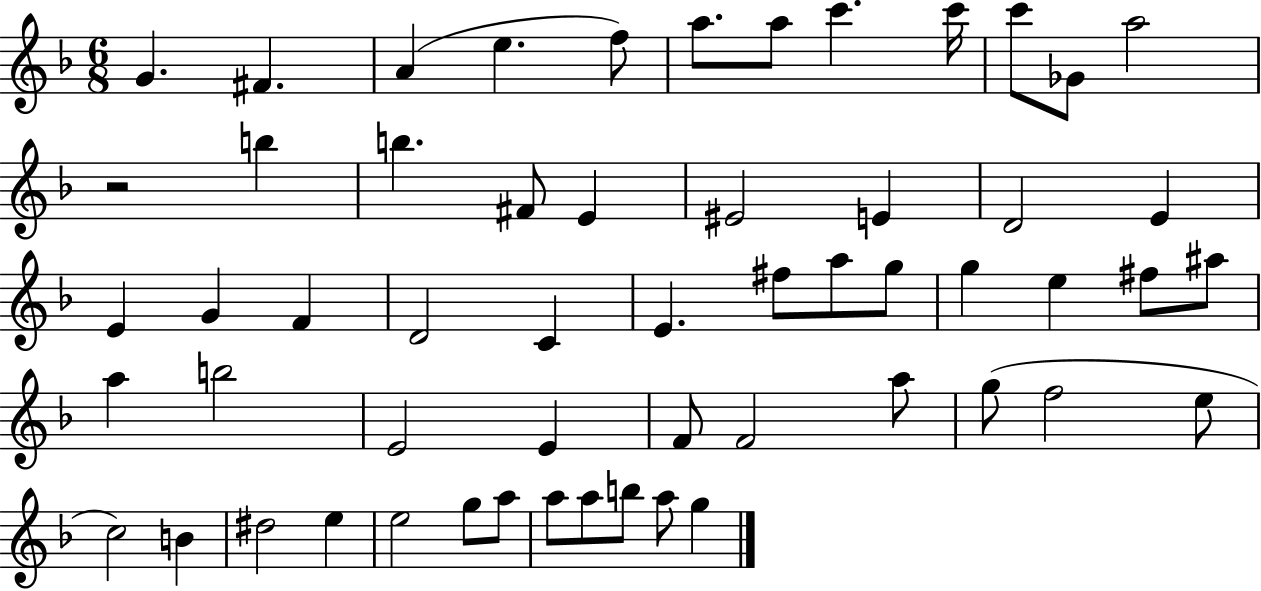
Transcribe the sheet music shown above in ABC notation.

X:1
T:
M:6/8
L:1/8
K:F
G3 ^F3 | (A2 e3 f) | a3/2 a c'3 c'/2 | c' _G a4 |
z4 =b2 | =b3 ^F E2 | ^E4 =E2 | D4 E2 |
E2 G2 F2 | D4 C2 | E3 ^f a g | g2 e2 ^f ^a |
a2 =b4 | E4 E2 | F F4 a | (g f4 e |
c4) =B2 | ^d4 e2 | e4 g a | a a =b a g2 |]